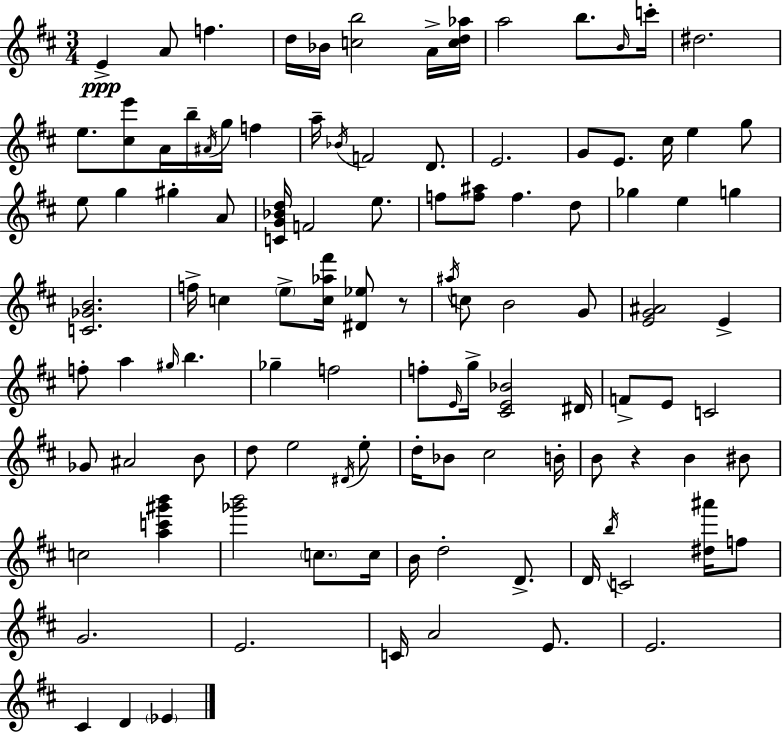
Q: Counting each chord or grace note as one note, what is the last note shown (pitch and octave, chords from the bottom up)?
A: Eb4